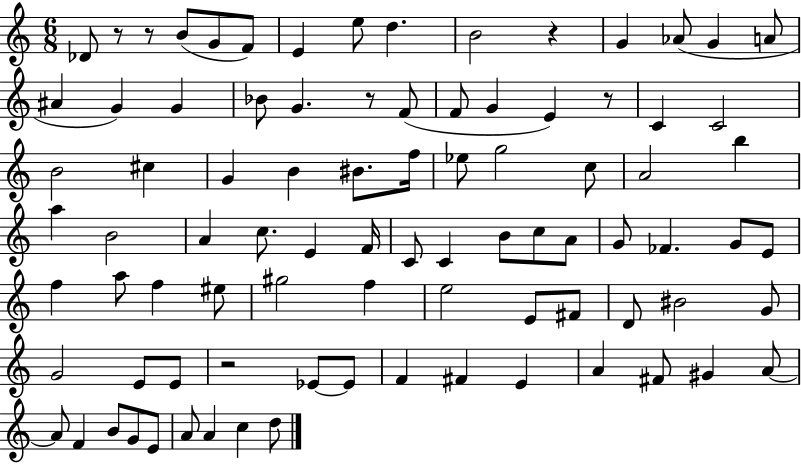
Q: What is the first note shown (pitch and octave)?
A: Db4